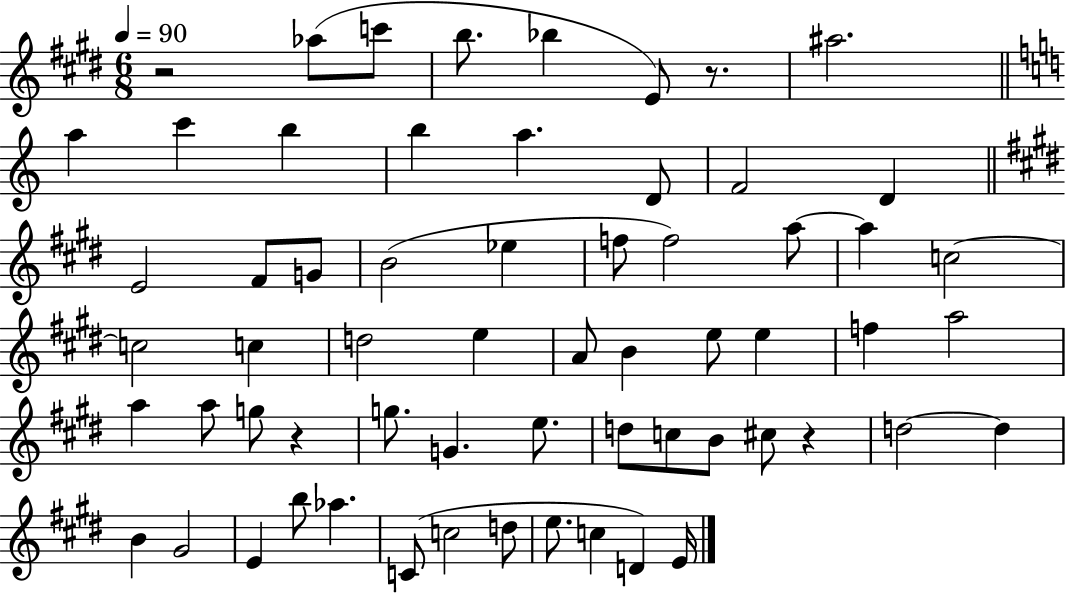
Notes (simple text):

R/h Ab5/e C6/e B5/e. Bb5/q E4/e R/e. A#5/h. A5/q C6/q B5/q B5/q A5/q. D4/e F4/h D4/q E4/h F#4/e G4/e B4/h Eb5/q F5/e F5/h A5/e A5/q C5/h C5/h C5/q D5/h E5/q A4/e B4/q E5/e E5/q F5/q A5/h A5/q A5/e G5/e R/q G5/e. G4/q. E5/e. D5/e C5/e B4/e C#5/e R/q D5/h D5/q B4/q G#4/h E4/q B5/e Ab5/q. C4/e C5/h D5/e E5/e. C5/q D4/q E4/s